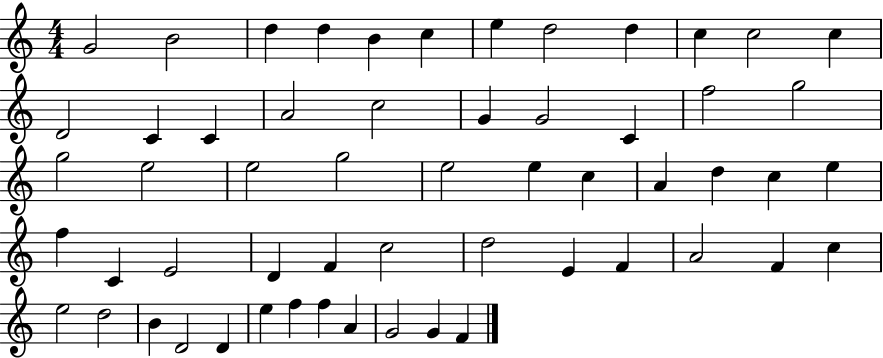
X:1
T:
M:4/4
L:1/8
K:C
G4 B4 | d2 d2 B2 c2 | e2 d4 d2 | c2 c4 c2 |
D4 C2 C2 | A4 c4 | G2 G4 C2 | f4 g4 |
g4 e4 | e4 g4 | e4 e2 c2 | A2 d2 c2 e2 |
f2 C2 E4 | D2 F2 c4 | d4 E2 F2 | A4 F2 c2 |
e4 d4 | B2 D4 D2 | e2 f2 f2 A2 | G4 G2 F2 |]